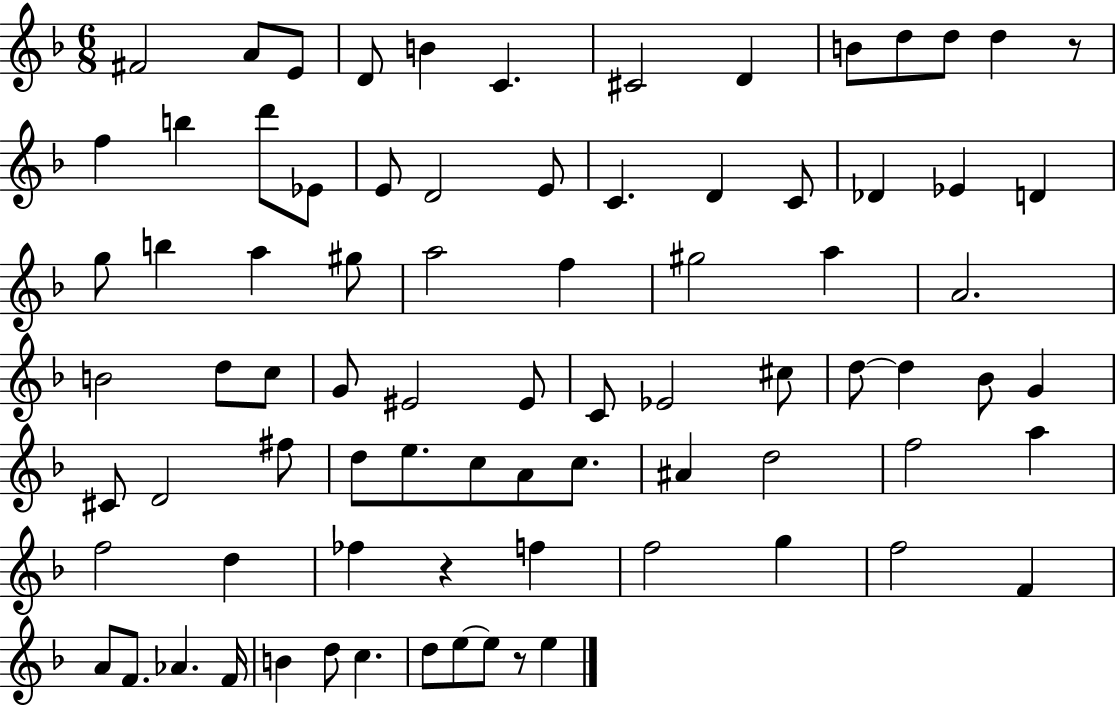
{
  \clef treble
  \numericTimeSignature
  \time 6/8
  \key f \major
  fis'2 a'8 e'8 | d'8 b'4 c'4. | cis'2 d'4 | b'8 d''8 d''8 d''4 r8 | \break f''4 b''4 d'''8 ees'8 | e'8 d'2 e'8 | c'4. d'4 c'8 | des'4 ees'4 d'4 | \break g''8 b''4 a''4 gis''8 | a''2 f''4 | gis''2 a''4 | a'2. | \break b'2 d''8 c''8 | g'8 eis'2 eis'8 | c'8 ees'2 cis''8 | d''8~ d''4 bes'8 g'4 | \break cis'8 d'2 fis''8 | d''8 e''8. c''8 a'8 c''8. | ais'4 d''2 | f''2 a''4 | \break f''2 d''4 | fes''4 r4 f''4 | f''2 g''4 | f''2 f'4 | \break a'8 f'8. aes'4. f'16 | b'4 d''8 c''4. | d''8 e''8~ e''8 r8 e''4 | \bar "|."
}